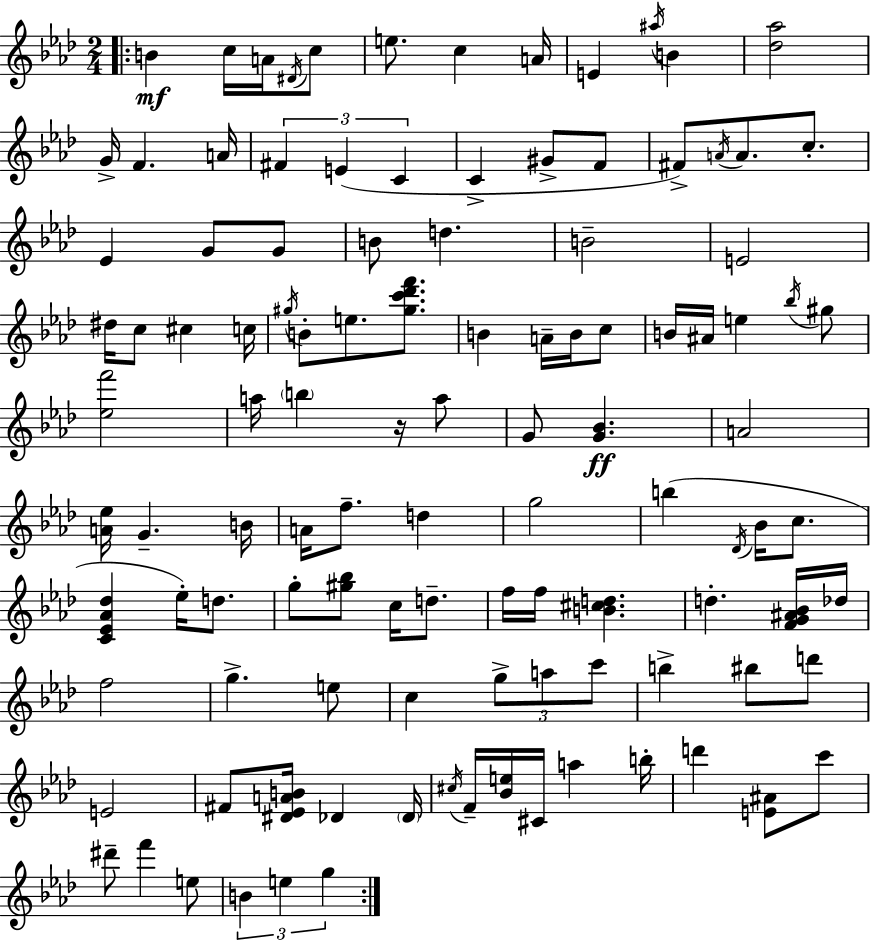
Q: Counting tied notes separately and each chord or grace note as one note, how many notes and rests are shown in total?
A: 111